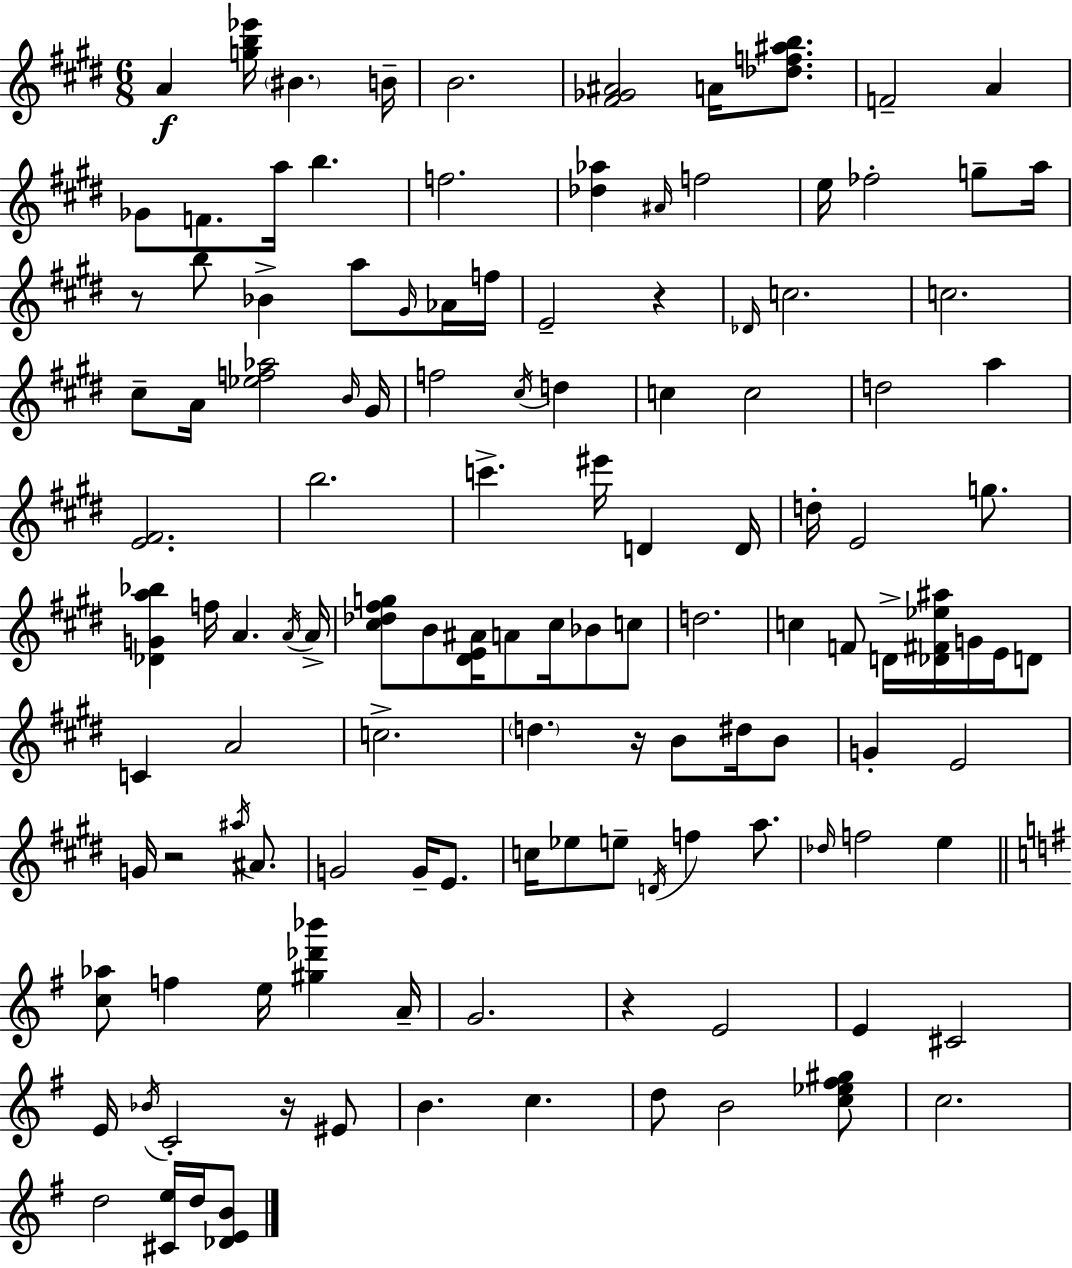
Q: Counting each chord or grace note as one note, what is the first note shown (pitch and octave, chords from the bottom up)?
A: A4